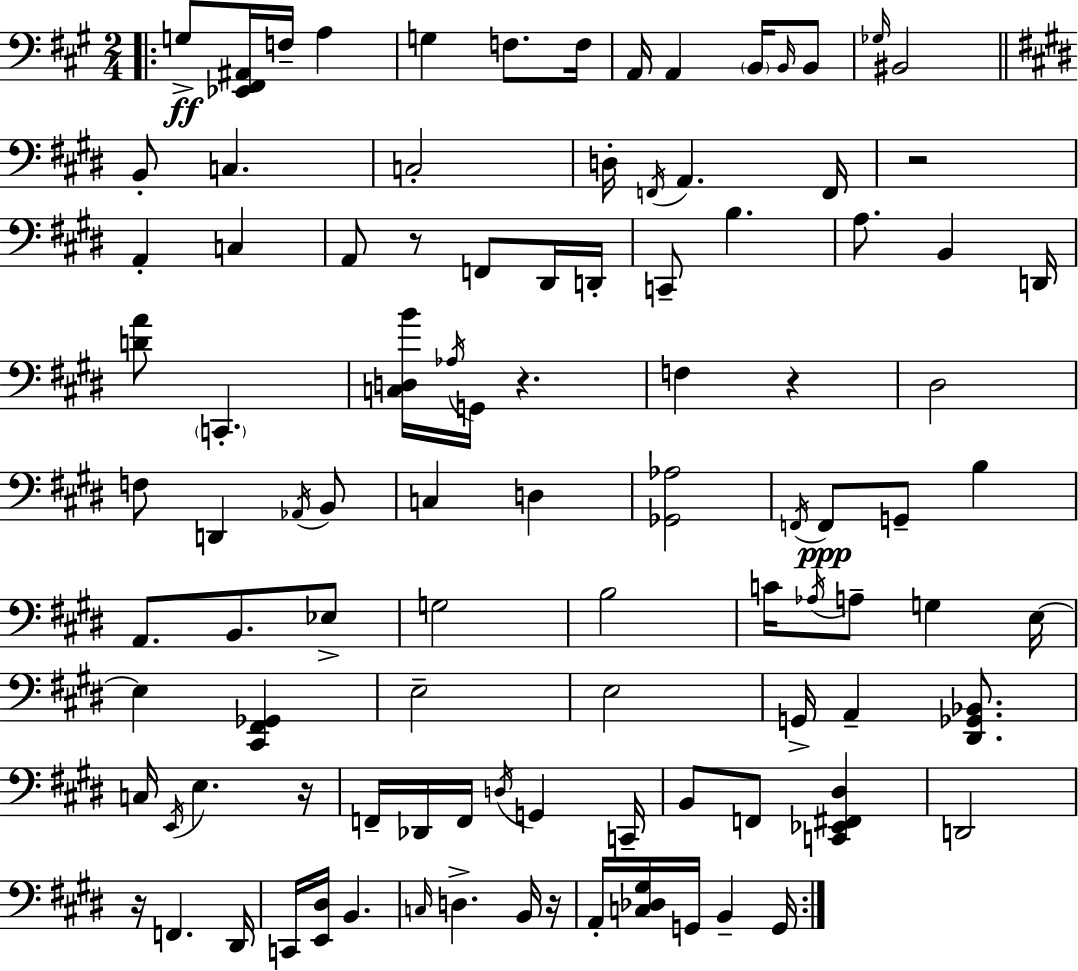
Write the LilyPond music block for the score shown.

{
  \clef bass
  \numericTimeSignature
  \time 2/4
  \key a \major
  \repeat volta 2 { \bar ".|:" g8->\ff <ees, fis, ais,>16 f16-- a4 | g4 f8. f16 | a,16 a,4 \parenthesize b,16 \grace { b,16 } b,8 | \grace { ges16 } bis,2 | \break \bar "||" \break \key e \major b,8-. c4. | c2-. | d16-. \acciaccatura { f,16 } a,4. f,16 | r2 | \break a,4-. c4 | a,8 r8 f,8 dis,16 d,16-. | c,8-- b4. | a8. b,4 d,16 | \break <d' a'>8 \parenthesize c,4.-. | <c d b'>16 \acciaccatura { aes16 } g,16 r4. | f4 r4 | dis2 | \break f8 d,4 \acciaccatura { aes,16 } b,8 | c4 d4 | <ges, aes>2 | \acciaccatura { f,16 }\ppp f,8 g,8-- b4 | \break a,8. b,8. ees8-> | g2 | b2 | c'16 \acciaccatura { aes16 } a8-- g4 e16~ | \break e4 <cis, fis, ges,>4 | e2-- | e2 | g,16-> a,4-- <dis, ges, bes,>8. | \break c16 \acciaccatura { e,16 } e4. r16 | f,16-- des,16 f,16 \acciaccatura { d16 } g,4 c,16-- | b,8 f,8 <c, ees, fis, dis>4 | d,2 | \break r16 f,4. dis,16 | c,16 <e, dis>16 b,4. | \grace { c16 } d4.-> b,16 r16 | a,16-. <c des gis>16 g,16 b,4-- g,16 | \break }
}